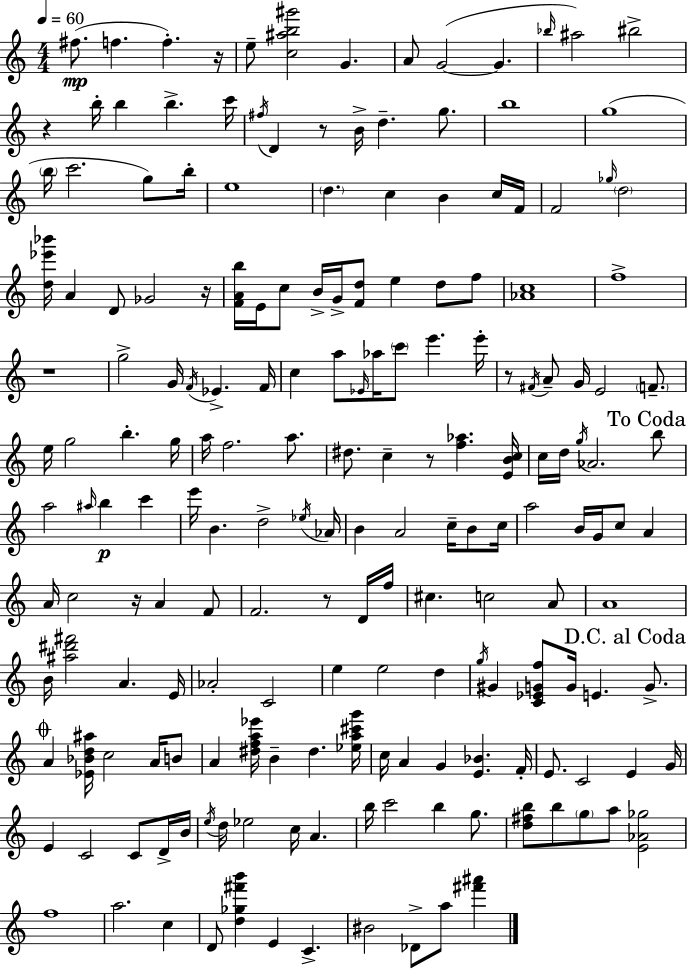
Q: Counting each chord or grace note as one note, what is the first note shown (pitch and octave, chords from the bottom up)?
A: F#5